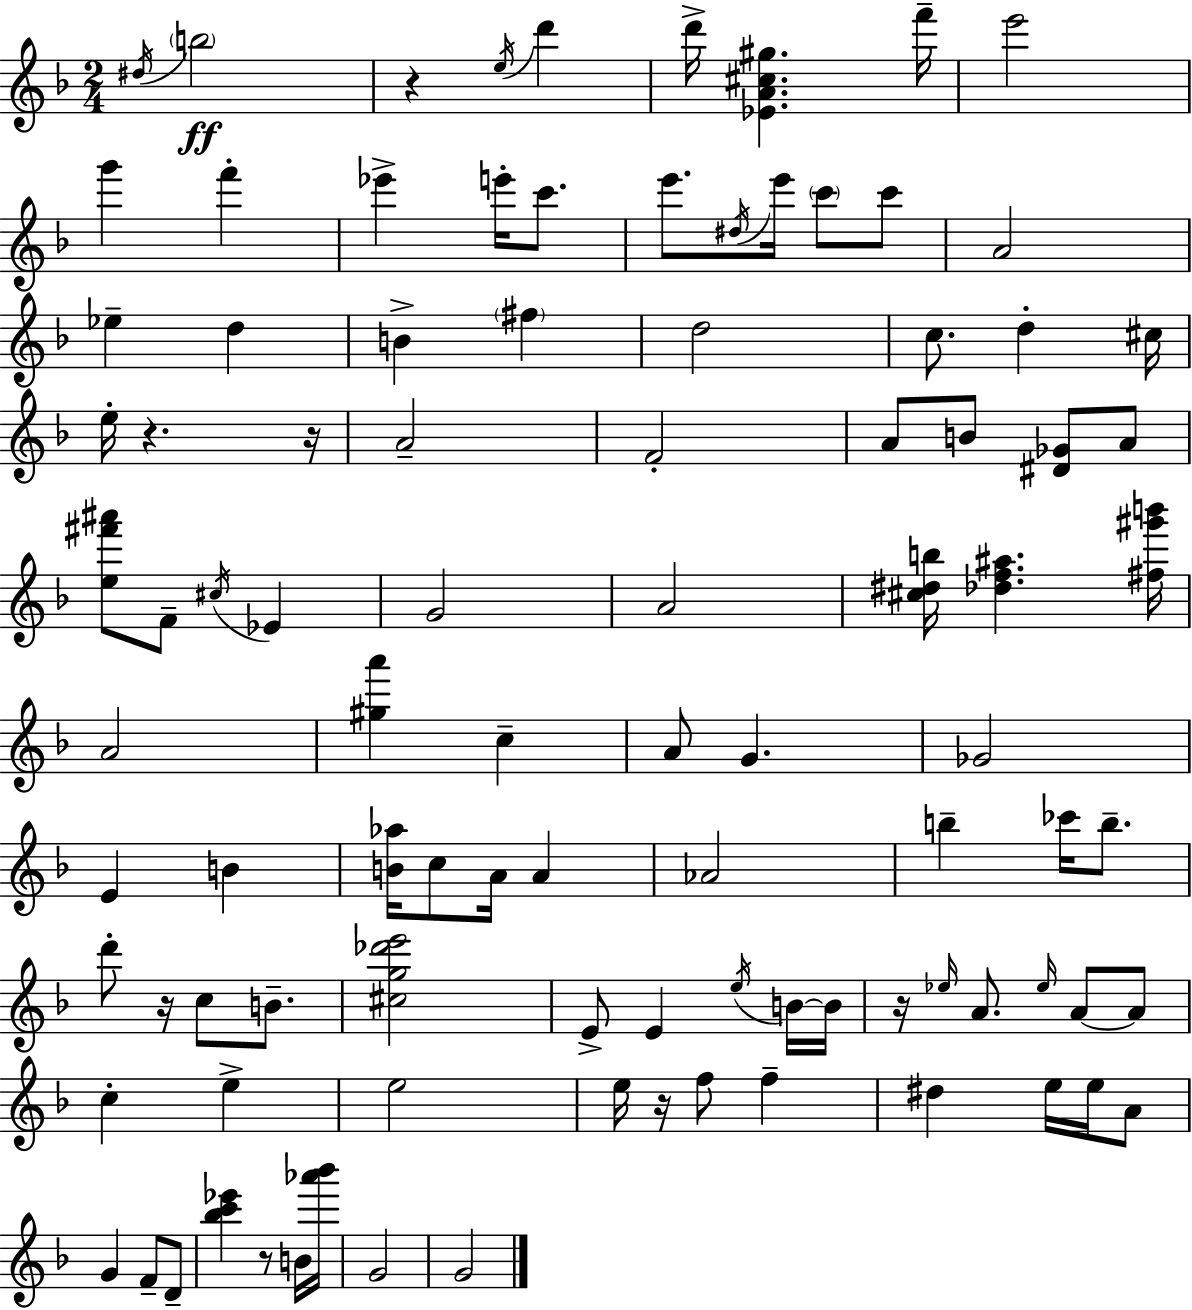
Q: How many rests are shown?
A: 7